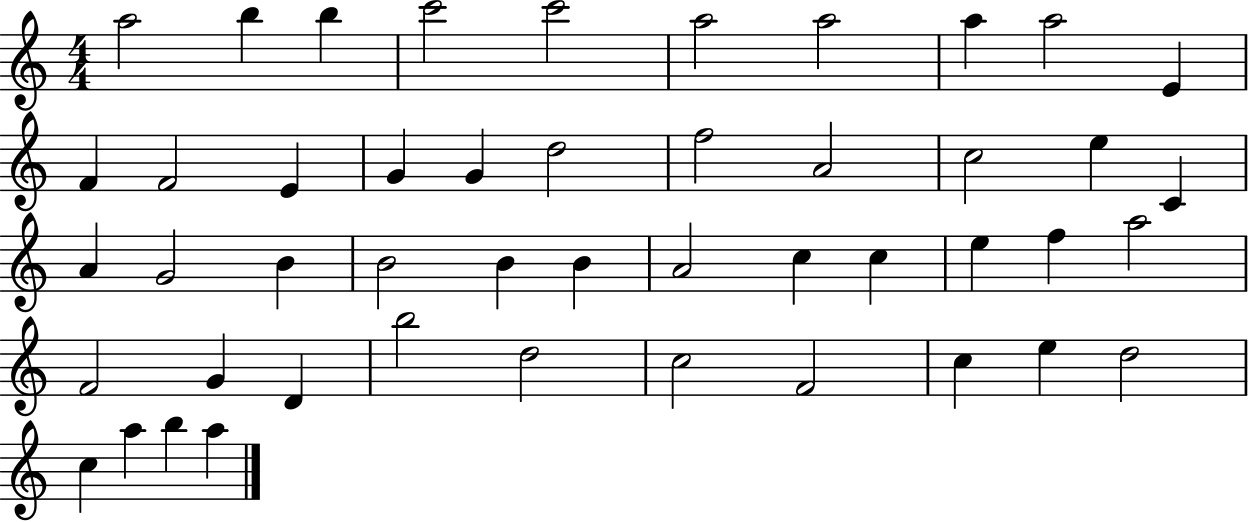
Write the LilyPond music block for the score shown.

{
  \clef treble
  \numericTimeSignature
  \time 4/4
  \key c \major
  a''2 b''4 b''4 | c'''2 c'''2 | a''2 a''2 | a''4 a''2 e'4 | \break f'4 f'2 e'4 | g'4 g'4 d''2 | f''2 a'2 | c''2 e''4 c'4 | \break a'4 g'2 b'4 | b'2 b'4 b'4 | a'2 c''4 c''4 | e''4 f''4 a''2 | \break f'2 g'4 d'4 | b''2 d''2 | c''2 f'2 | c''4 e''4 d''2 | \break c''4 a''4 b''4 a''4 | \bar "|."
}